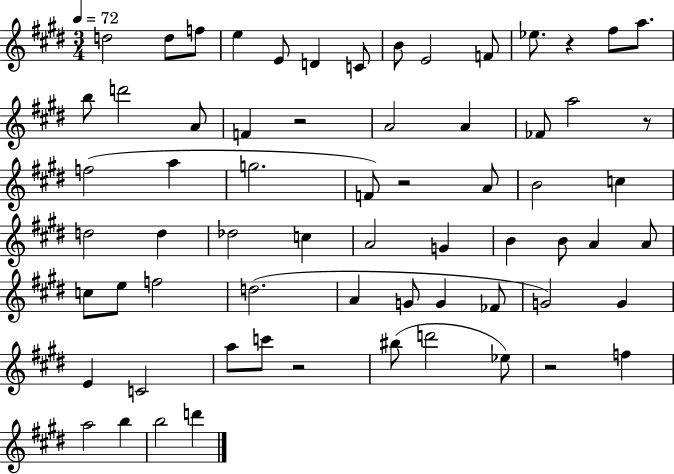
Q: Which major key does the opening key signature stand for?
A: E major